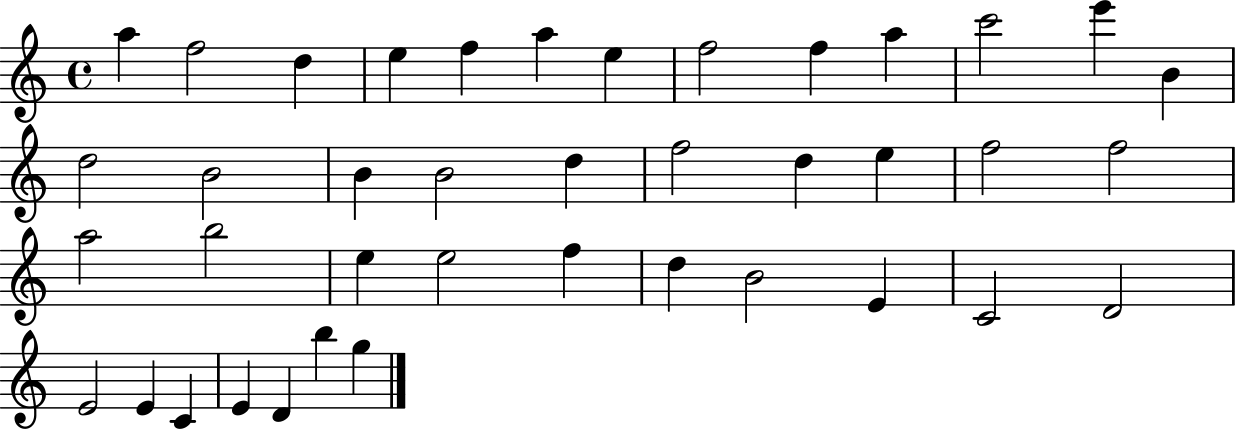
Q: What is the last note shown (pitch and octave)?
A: G5